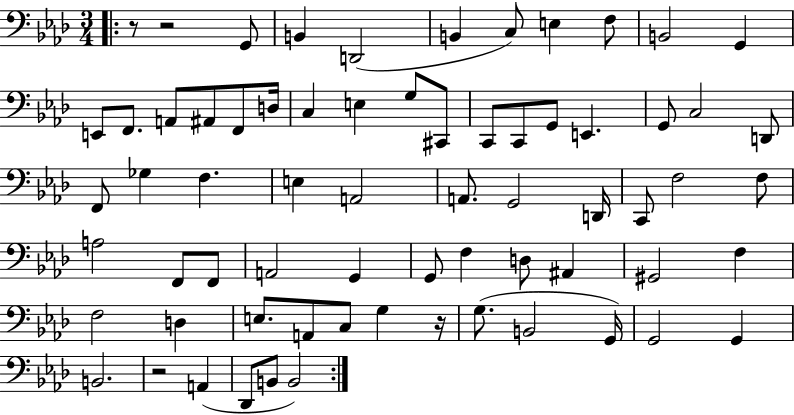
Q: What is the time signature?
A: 3/4